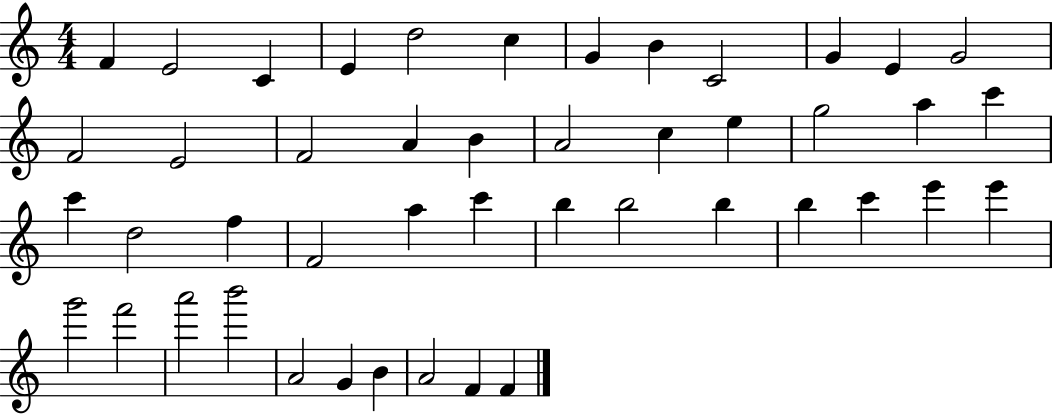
F4/q E4/h C4/q E4/q D5/h C5/q G4/q B4/q C4/h G4/q E4/q G4/h F4/h E4/h F4/h A4/q B4/q A4/h C5/q E5/q G5/h A5/q C6/q C6/q D5/h F5/q F4/h A5/q C6/q B5/q B5/h B5/q B5/q C6/q E6/q E6/q G6/h F6/h A6/h B6/h A4/h G4/q B4/q A4/h F4/q F4/q